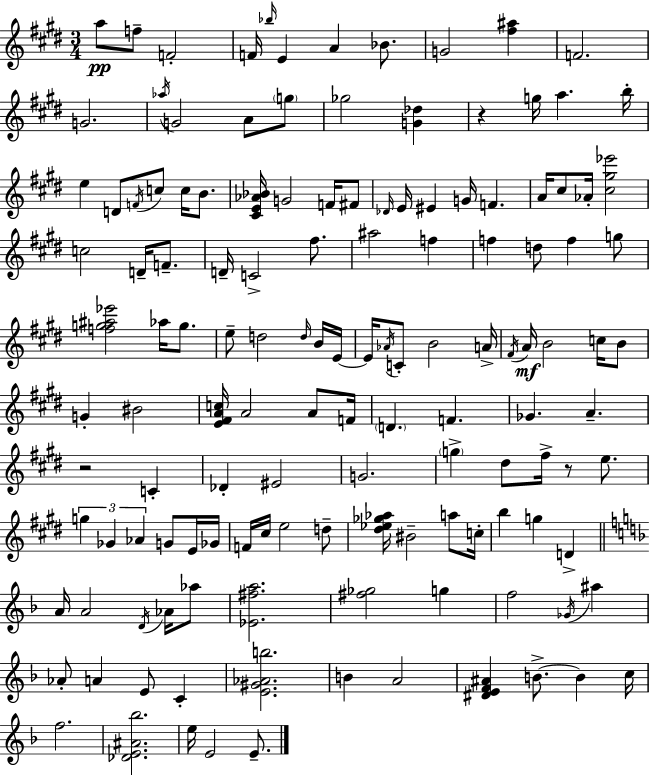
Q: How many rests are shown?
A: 3